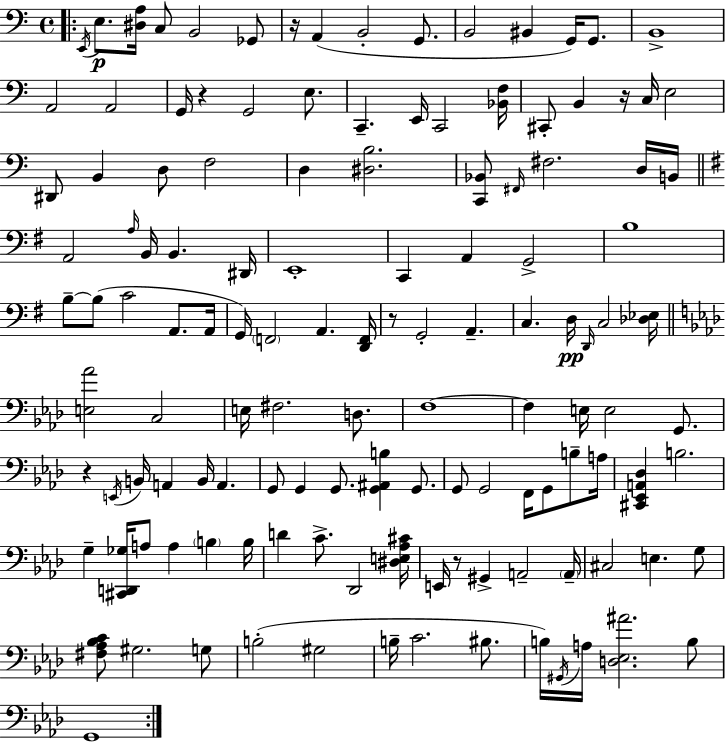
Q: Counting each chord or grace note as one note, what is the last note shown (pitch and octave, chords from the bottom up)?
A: G2